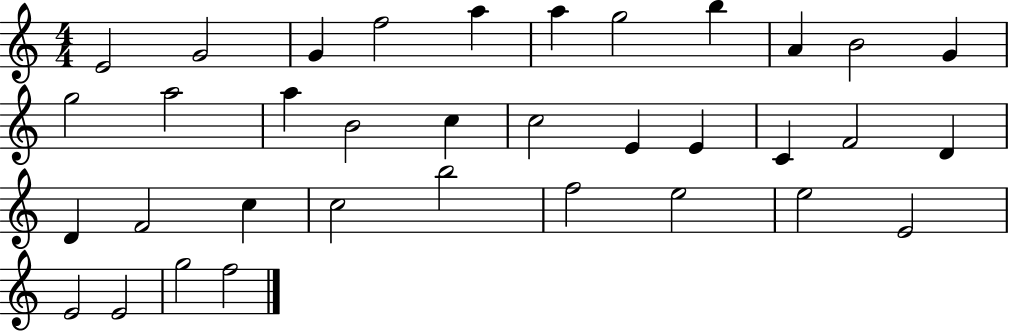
{
  \clef treble
  \numericTimeSignature
  \time 4/4
  \key c \major
  e'2 g'2 | g'4 f''2 a''4 | a''4 g''2 b''4 | a'4 b'2 g'4 | \break g''2 a''2 | a''4 b'2 c''4 | c''2 e'4 e'4 | c'4 f'2 d'4 | \break d'4 f'2 c''4 | c''2 b''2 | f''2 e''2 | e''2 e'2 | \break e'2 e'2 | g''2 f''2 | \bar "|."
}